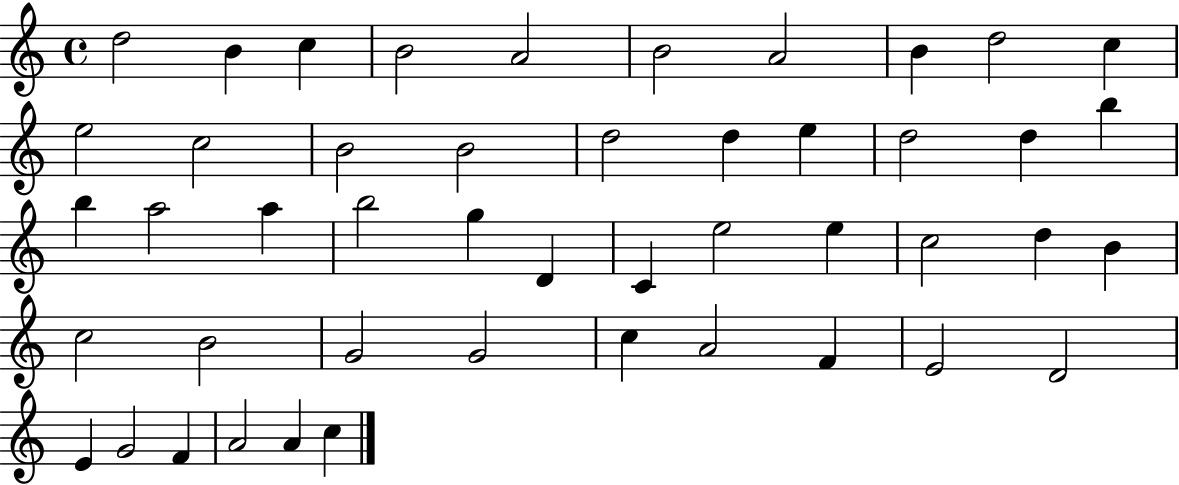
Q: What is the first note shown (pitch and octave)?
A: D5